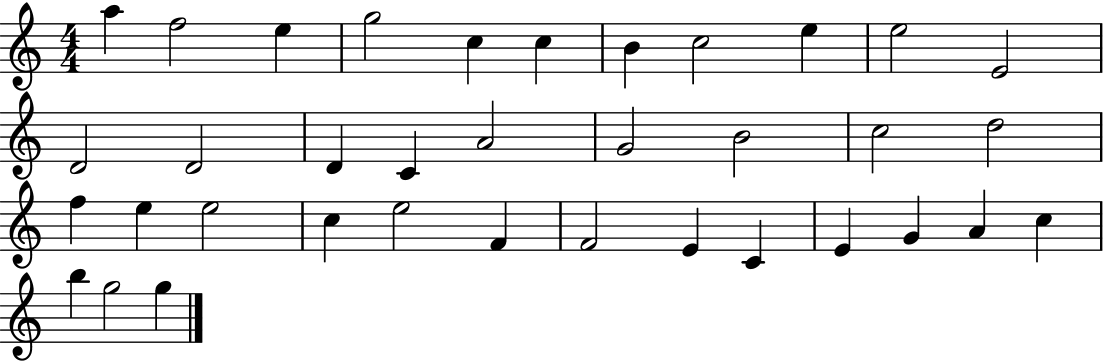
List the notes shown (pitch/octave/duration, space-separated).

A5/q F5/h E5/q G5/h C5/q C5/q B4/q C5/h E5/q E5/h E4/h D4/h D4/h D4/q C4/q A4/h G4/h B4/h C5/h D5/h F5/q E5/q E5/h C5/q E5/h F4/q F4/h E4/q C4/q E4/q G4/q A4/q C5/q B5/q G5/h G5/q